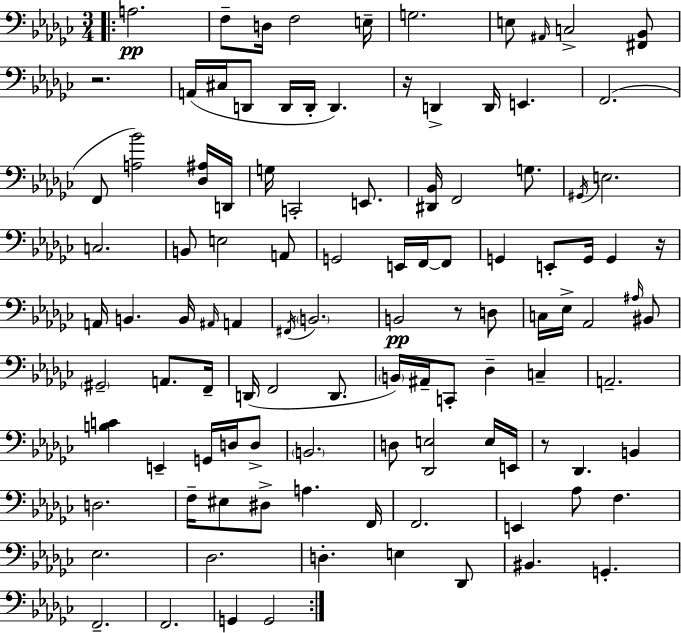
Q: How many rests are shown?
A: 5